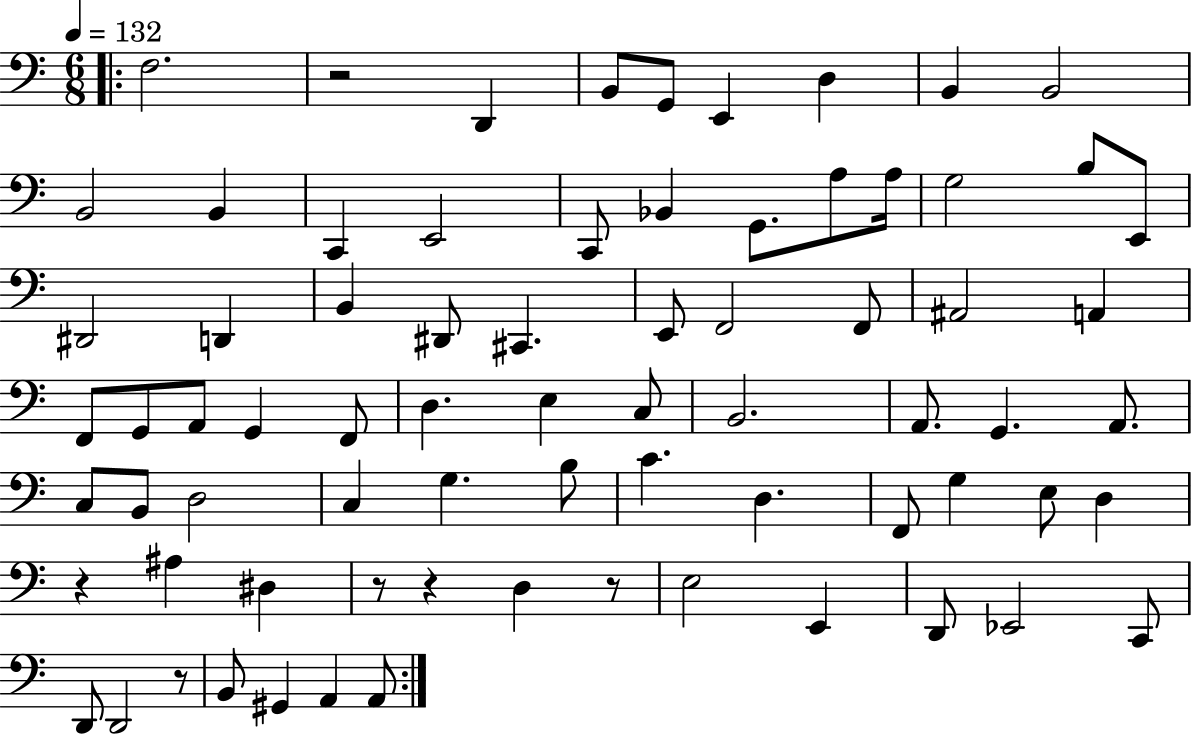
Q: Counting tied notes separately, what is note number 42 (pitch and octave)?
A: A2